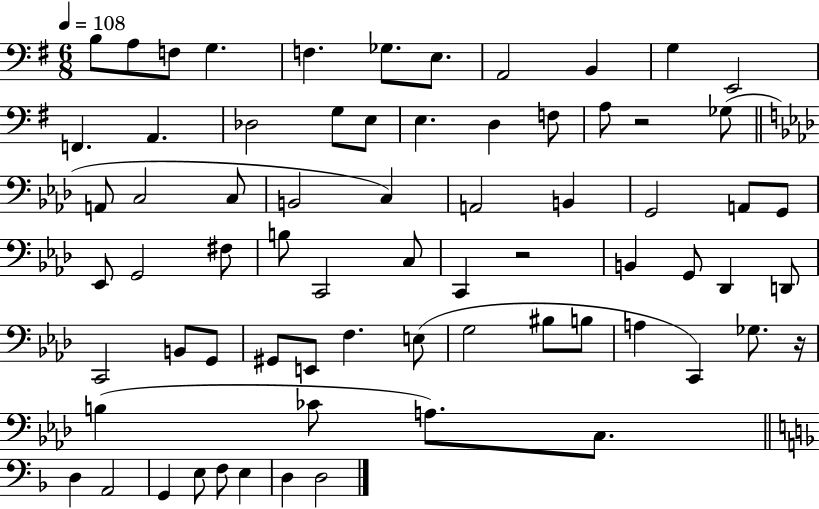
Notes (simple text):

B3/e A3/e F3/e G3/q. F3/q. Gb3/e. E3/e. A2/h B2/q G3/q E2/h F2/q. A2/q. Db3/h G3/e E3/e E3/q. D3/q F3/e A3/e R/h Gb3/e A2/e C3/h C3/e B2/h C3/q A2/h B2/q G2/h A2/e G2/e Eb2/e G2/h F#3/e B3/e C2/h C3/e C2/q R/h B2/q G2/e Db2/q D2/e C2/h B2/e G2/e G#2/e E2/e F3/q. E3/e G3/h B#3/e B3/e A3/q C2/q Gb3/e. R/s B3/q Cb4/e A3/e. C3/e. D3/q A2/h G2/q E3/e F3/e E3/q D3/q D3/h